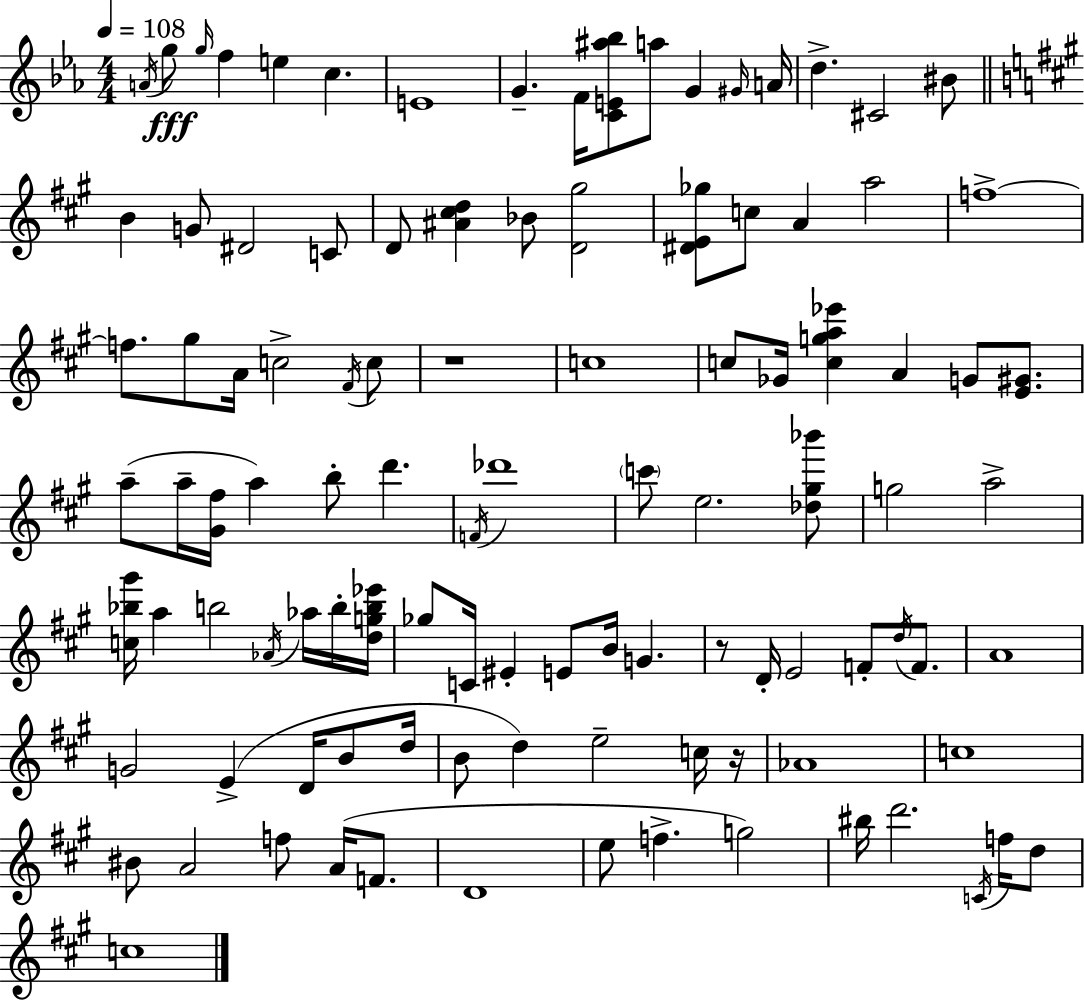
X:1
T:
M:4/4
L:1/8
Q:1/4=108
K:Cm
{/=A/2} !fff!g {g/2} f2 =e2 c3 | =E8 | !tenuto!G3 F/2 [C=E^ab] =a G2 {^G/2} =A/2 | !accent!d3 ^C4 ^B ||
K:A
B2 =G ^D4 =C | D [^Acd]2 _B [Dg]4 | [^DE_g] =c A2 a4 | !accent!=f8- |
=f3/2 g A/2 !accent!=c4 {/^F/2} =c | z8 | =c8 | =c _G/2 [=c=ga_e']2 A2 =G [=E^G]3/2 |
(!tenuto!a !tenuto!a/2 [Gf]/2 a2) .b d'3 | {/=F/2} _d'8 | =c' e6 [_dg_b'] | =g4 !accent!a4 |
[=c_bg']/2 a2 =b4 {/_A/2} _a/2 .=b/2 [d=g=b_e']/2 | _g =C/2 .^E2 =E B/2 =G3 | z .D/2 E4 .=F {/d/2} =F3/2 | A8 |
=G4 (!accent!E2 D/2 B d/2 | B d2) !tenuto!e4 =c/2 z/2 | _A8 | =c8 |
^B A4 =f (A/2 =F3/2 | D8 | e !accent!=f3 =g4) | ^b/2 d'6 {/=C/2} =f/2 d |
=c8 |]